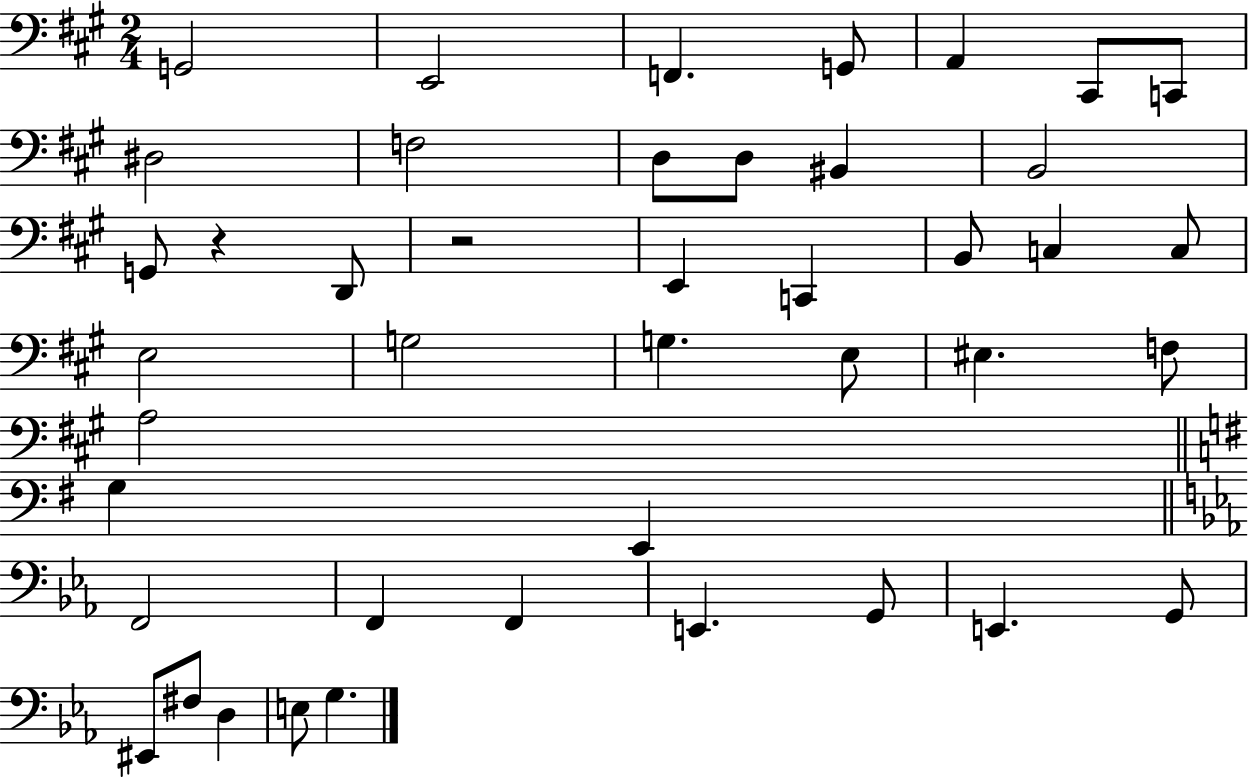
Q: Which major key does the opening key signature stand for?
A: A major